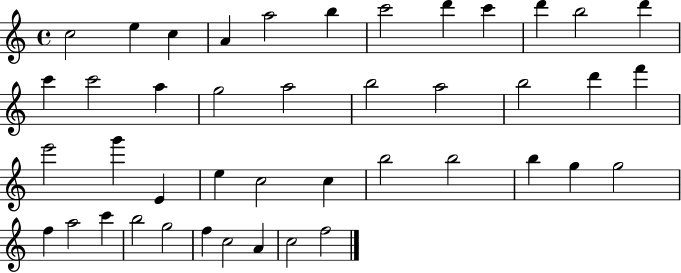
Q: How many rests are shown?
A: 0